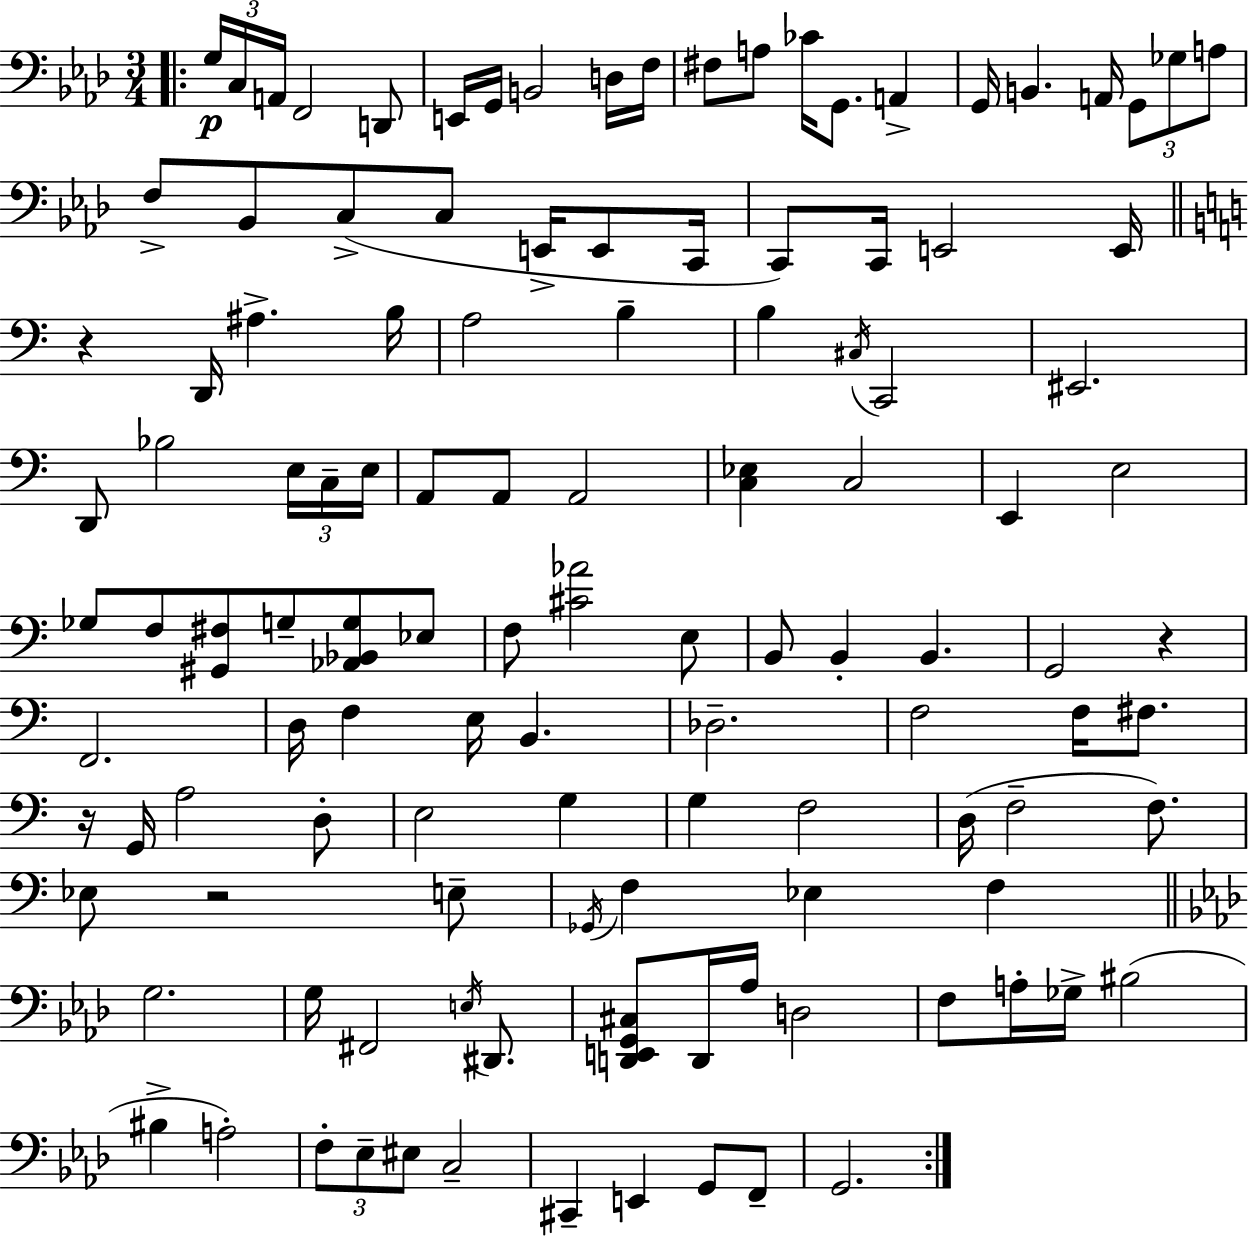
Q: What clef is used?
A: bass